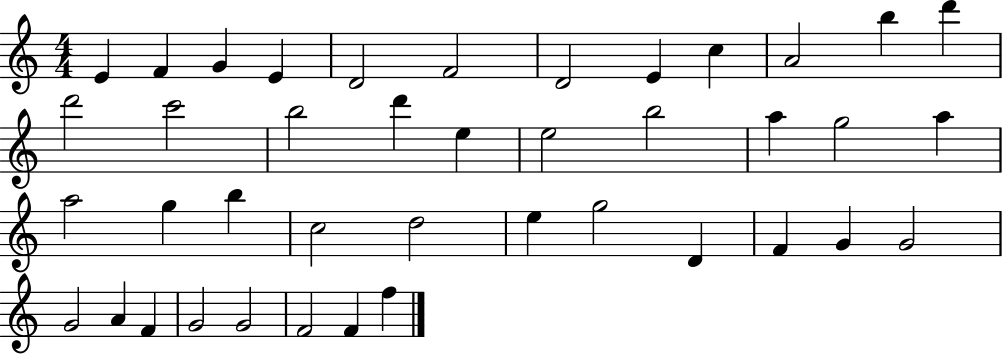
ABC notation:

X:1
T:
M:4/4
L:1/8
K:C
E2 F2 G2 E2 | D4 F4 | D4 E2 c2 | A4 b2 d'2 |
d'4 c'4 | b4 d'2 e2 | e4 b4 | a2 g4 a2 |
a4 g2 b2 | c4 d4 | e2 g4 D2 | F2 G2 G4 |
G4 A2 F2 | G4 G4 | F4 F2 f2 |]